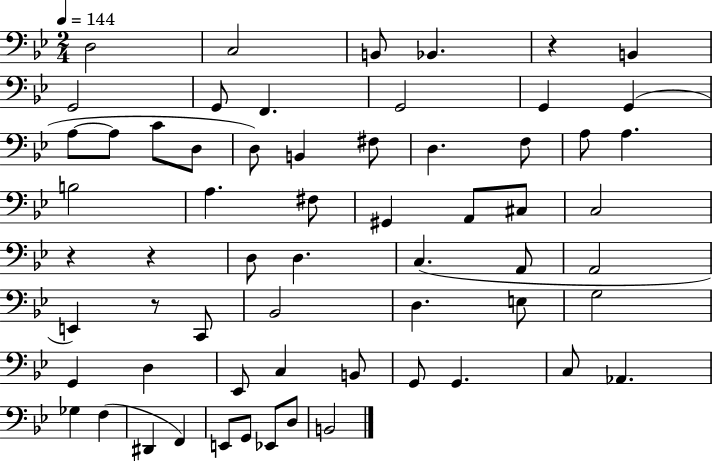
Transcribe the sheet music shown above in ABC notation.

X:1
T:
M:2/4
L:1/8
Q:1/4=144
K:Bb clef=bass
D,4 | C,4 | =B,, _B,,3 | z2 =B,,2 |
G,,4 | G,, F,,3 | G,,4 | G,,2 (G,,2 |
A,- A, C D, | D,) =B,,2 ^F, | D,3 F, | A, A,3 |
=B,4 | A,3 ^F, | ^G,,2 A,, ^C, | C,4 |
z2 z2 | D, D,3 | (C,3 A,, | A,,4 |
=E,,2) z C,, | B,,4 | D,3 =E, | G,4 |
G,,2 D,2 | E,, C,2 =B,, | G,, G,,3 | C, _A,,3 |
_G,2 (F,2 | ^D,,2 F,,2) | =E,, G,, _E,, D, | =B,,4 |]